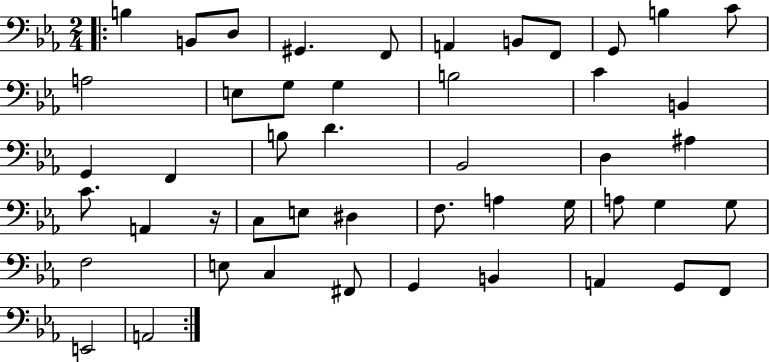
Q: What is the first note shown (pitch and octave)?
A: B3